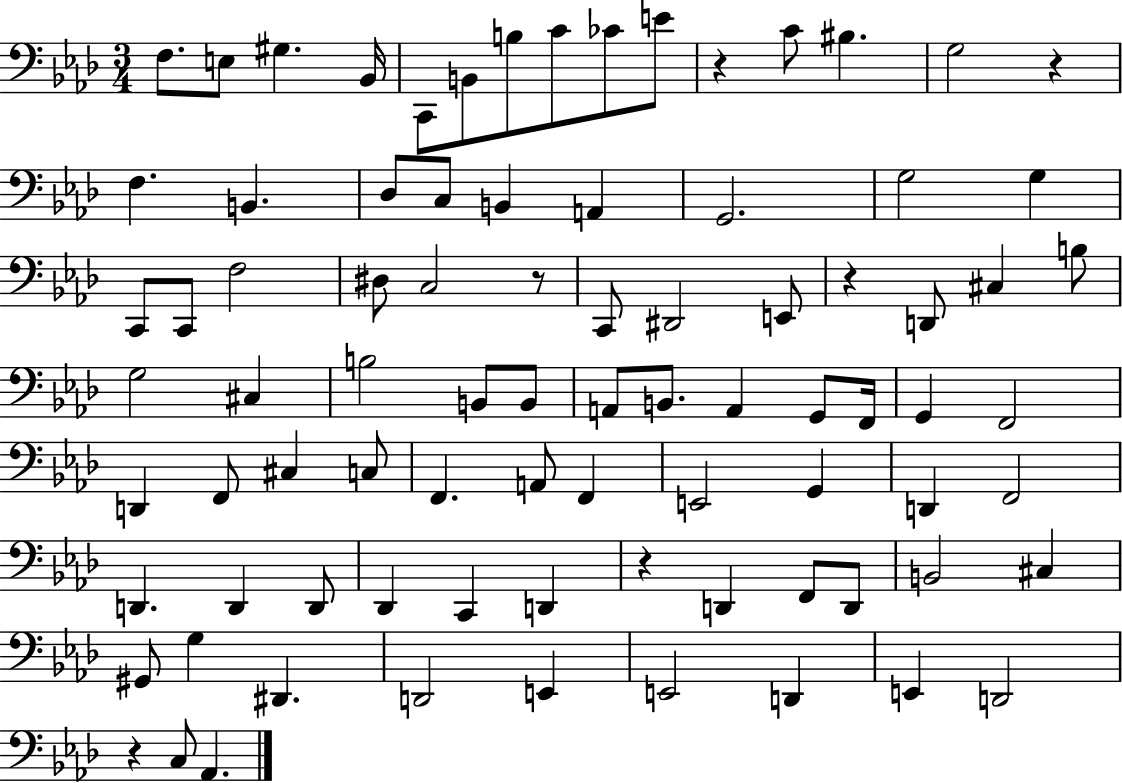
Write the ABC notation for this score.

X:1
T:
M:3/4
L:1/8
K:Ab clef=bass
F,3/2 =E, ^G,3 B,,/2 | C,, =B,, =B, C _C =E | z2 C ^B,3 | G,4 z2 |
F,3 =B,,3 | D, C, =B,,2 =A,,2 | G,,6 | G,4 G,2 |
C,, C,, F,4 | ^D, C,4 z | C,, ^D,,4 =E,, | z2 =D,, ^C,2 =B, |
G,4 ^C,2 | =B,4 =B,, =B,, | =A,, =B,,3/2 =A,,2 G,, F,,/2 | G,,2 F,,4 |
=D,,2 F,, ^C,2 =C, | F,,3 =A,, F,,2 | =E,,4 G,,2 | =D,,2 F,,4 |
=D,,3 =D,,2 =D,, | D,,2 C,,2 =D,,2 | z2 =D,,2 F,, =D,, | =B,,4 ^C,2 |
^G,, =G,2 ^D,,3 | =D,,4 =E,,2 | =E,,4 =D,,2 | =E,,2 =D,,4 |
z2 C, A,,3 |]